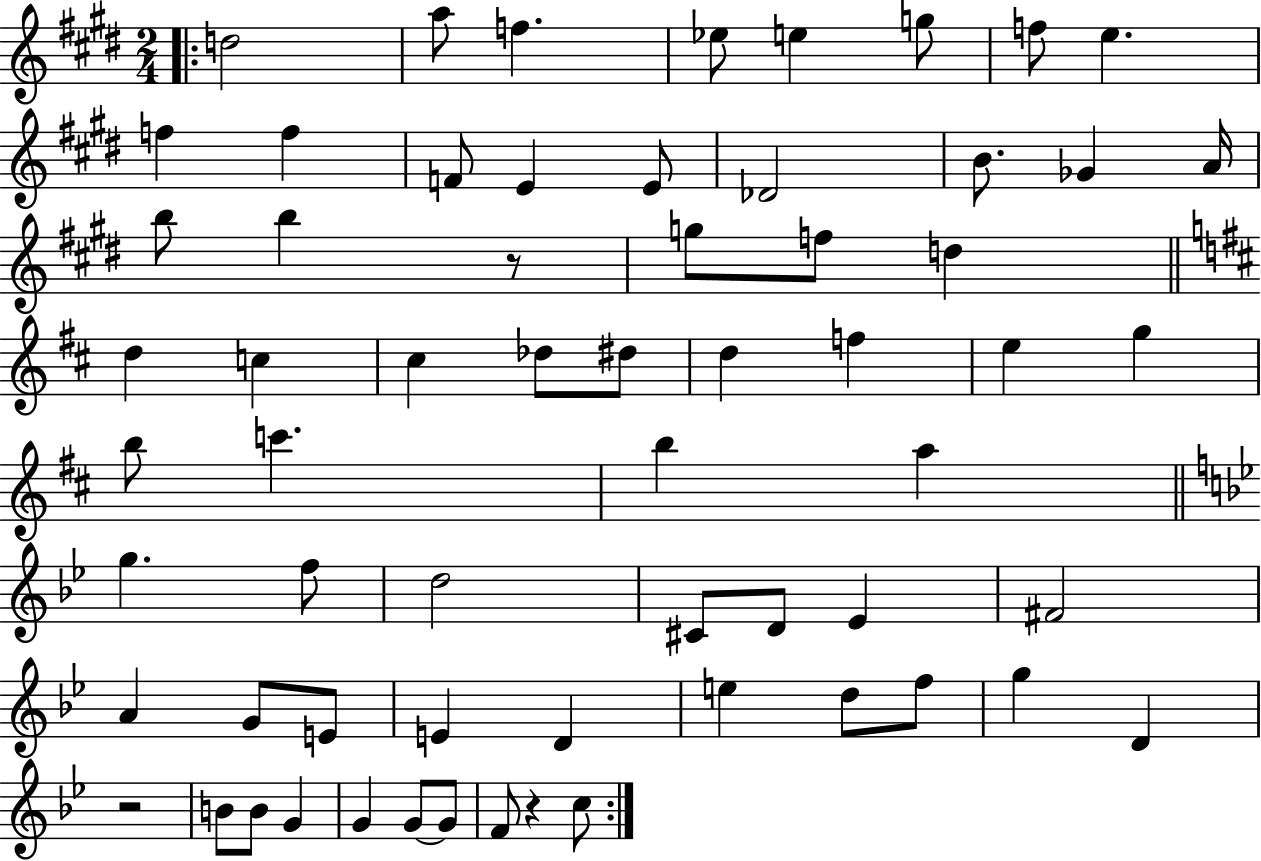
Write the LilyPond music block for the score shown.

{
  \clef treble
  \numericTimeSignature
  \time 2/4
  \key e \major
  \repeat volta 2 { \bar ".|:" d''2 | a''8 f''4. | ees''8 e''4 g''8 | f''8 e''4. | \break f''4 f''4 | f'8 e'4 e'8 | des'2 | b'8. ges'4 a'16 | \break b''8 b''4 r8 | g''8 f''8 d''4 | \bar "||" \break \key b \minor d''4 c''4 | cis''4 des''8 dis''8 | d''4 f''4 | e''4 g''4 | \break b''8 c'''4. | b''4 a''4 | \bar "||" \break \key g \minor g''4. f''8 | d''2 | cis'8 d'8 ees'4 | fis'2 | \break a'4 g'8 e'8 | e'4 d'4 | e''4 d''8 f''8 | g''4 d'4 | \break r2 | b'8 b'8 g'4 | g'4 g'8~ g'8 | f'8 r4 c''8 | \break }
}